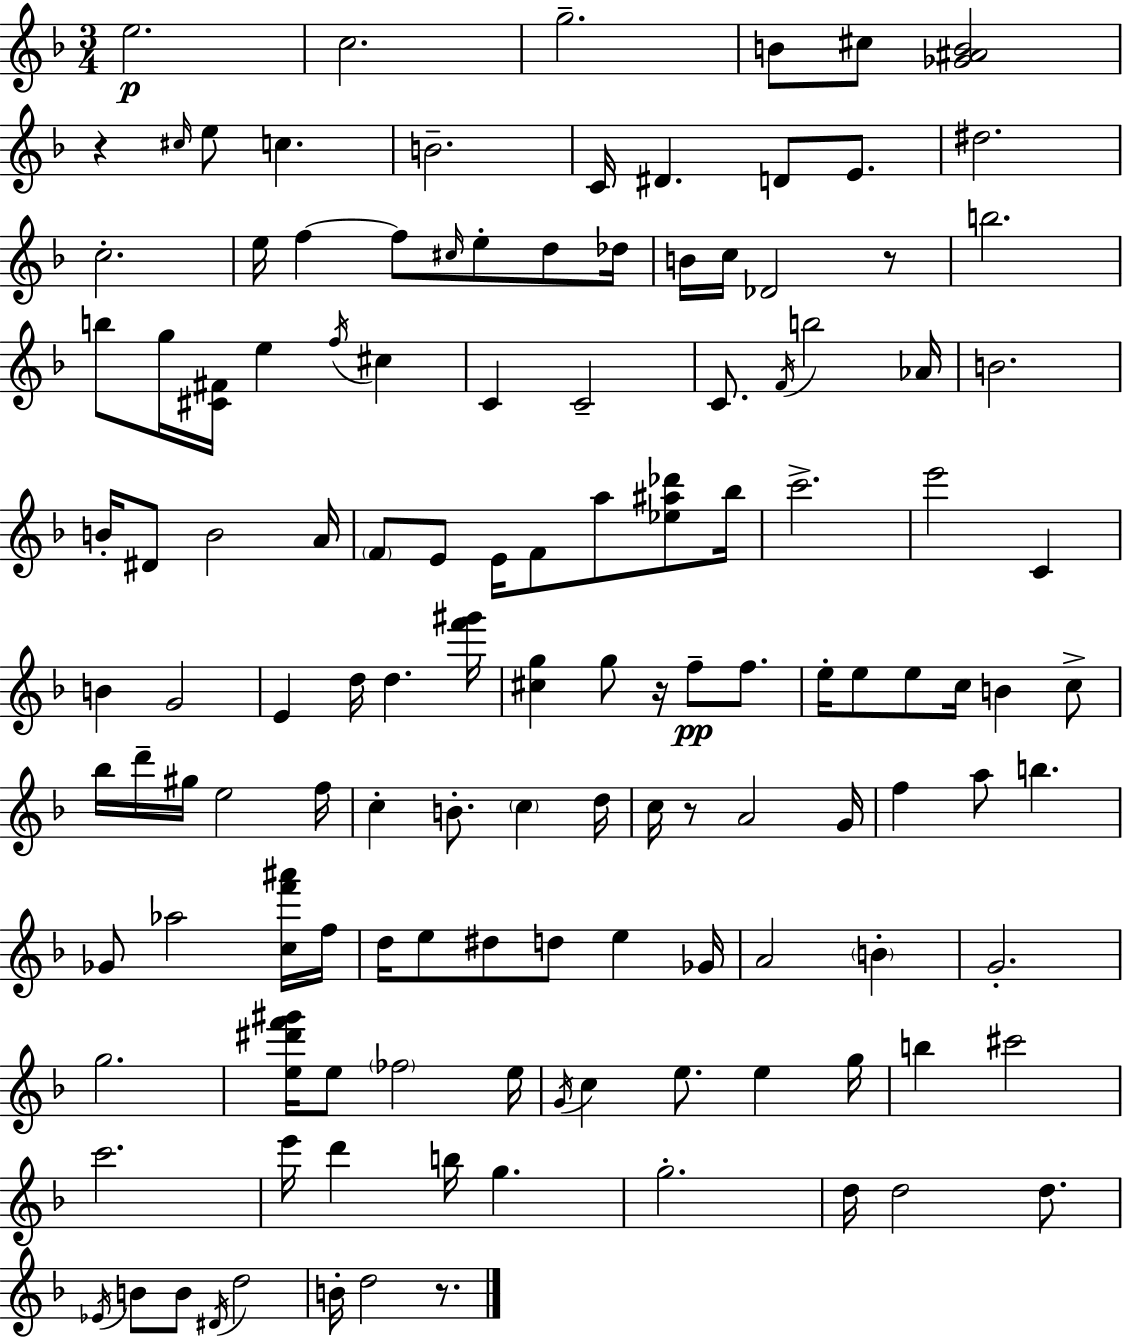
E5/h. C5/h. G5/h. B4/e C#5/e [Gb4,A#4,B4]/h R/q {C#5/s} E5/e C5/q. B4/h. C4/s D#4/q. D4/e E4/e. D#5/h. C5/h. E5/s F5/q F5/e {C#5/s} E5/e D5/e Db5/s B4/s C5/s Db4/h R/e B5/h. B5/e G5/s [C#4,F#4]/s E5/q {F5/s} C#5/q C4/q C4/h C4/e. {F4/s} B5/h Ab4/s B4/h. B4/s D#4/e B4/h A4/s F4/e E4/e E4/s F4/e A5/e [Eb5,A#5,Db6]/e Bb5/s C6/h. E6/h C4/q B4/q G4/h E4/q D5/s D5/q. [F6,G#6]/s [C#5,G5]/q G5/e R/s F5/e F5/e. E5/s E5/e E5/e C5/s B4/q C5/e Bb5/s D6/s G#5/s E5/h F5/s C5/q B4/e. C5/q D5/s C5/s R/e A4/h G4/s F5/q A5/e B5/q. Gb4/e Ab5/h [C5,F6,A#6]/s F5/s D5/s E5/e D#5/e D5/e E5/q Gb4/s A4/h B4/q G4/h. G5/h. [E5,D#6,F6,G#6]/s E5/e Fb5/h E5/s {G4/s} C5/q E5/e. E5/q G5/s B5/q C#6/h C6/h. E6/s D6/q B5/s G5/q. G5/h. D5/s D5/h D5/e. {Eb4/s} B4/e B4/e {D#4/s} D5/h B4/s D5/h R/e.